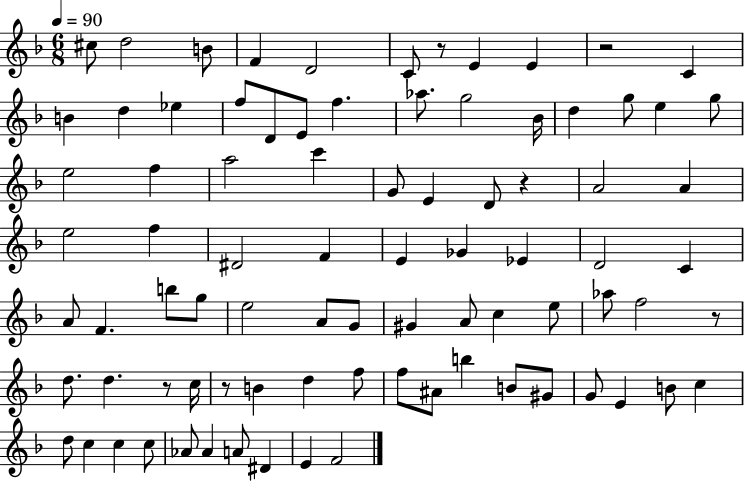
{
  \clef treble
  \numericTimeSignature
  \time 6/8
  \key f \major
  \tempo 4 = 90
  cis''8 d''2 b'8 | f'4 d'2 | c'8 r8 e'4 e'4 | r2 c'4 | \break b'4 d''4 ees''4 | f''8 d'8 e'8 f''4. | aes''8. g''2 bes'16 | d''4 g''8 e''4 g''8 | \break e''2 f''4 | a''2 c'''4 | g'8 e'4 d'8 r4 | a'2 a'4 | \break e''2 f''4 | dis'2 f'4 | e'4 ges'4 ees'4 | d'2 c'4 | \break a'8 f'4. b''8 g''8 | e''2 a'8 g'8 | gis'4 a'8 c''4 e''8 | aes''8 f''2 r8 | \break d''8. d''4. r8 c''16 | r8 b'4 d''4 f''8 | f''8 ais'8 b''4 b'8 gis'8 | g'8 e'4 b'8 c''4 | \break d''8 c''4 c''4 c''8 | aes'8 aes'4 a'8 dis'4 | e'4 f'2 | \bar "|."
}